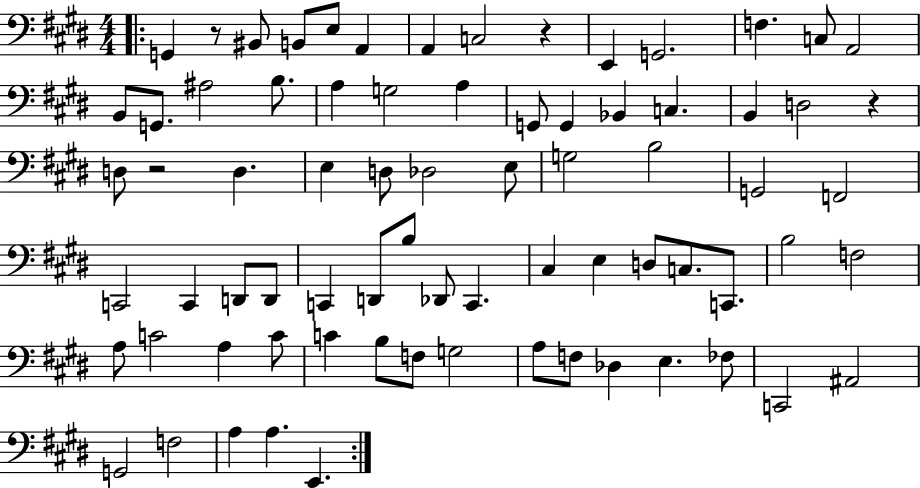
{
  \clef bass
  \numericTimeSignature
  \time 4/4
  \key e \major
  \repeat volta 2 { \bar ".|:" g,4 r8 bis,8 b,8 e8 a,4 | a,4 c2 r4 | e,4 g,2. | f4. c8 a,2 | \break b,8 g,8. ais2 b8. | a4 g2 a4 | g,8 g,4 bes,4 c4. | b,4 d2 r4 | \break d8 r2 d4. | e4 d8 des2 e8 | g2 b2 | g,2 f,2 | \break c,2 c,4 d,8 d,8 | c,4 d,8 b8 des,8 c,4. | cis4 e4 d8 c8. c,8. | b2 f2 | \break a8 c'2 a4 c'8 | c'4 b8 f8 g2 | a8 f8 des4 e4. fes8 | c,2 ais,2 | \break g,2 f2 | a4 a4. e,4. | }
}